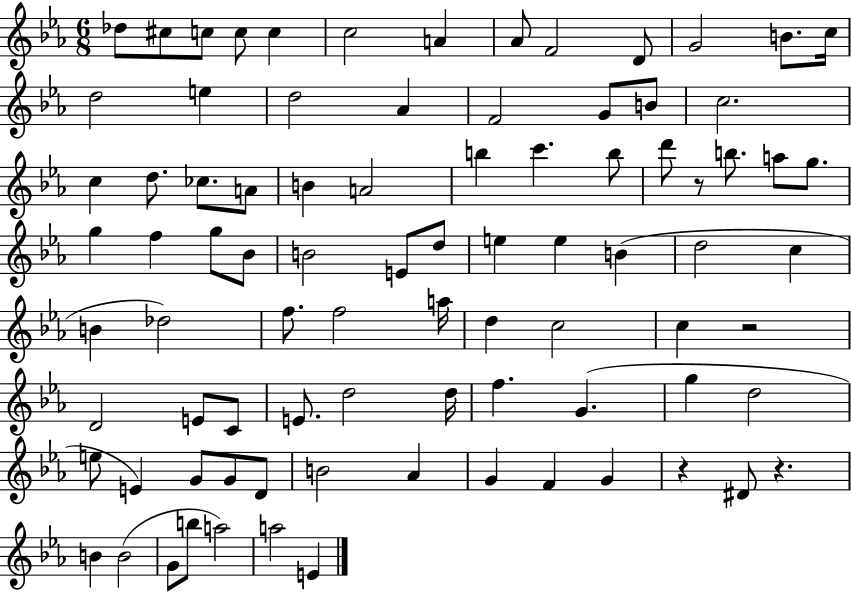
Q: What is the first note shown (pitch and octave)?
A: Db5